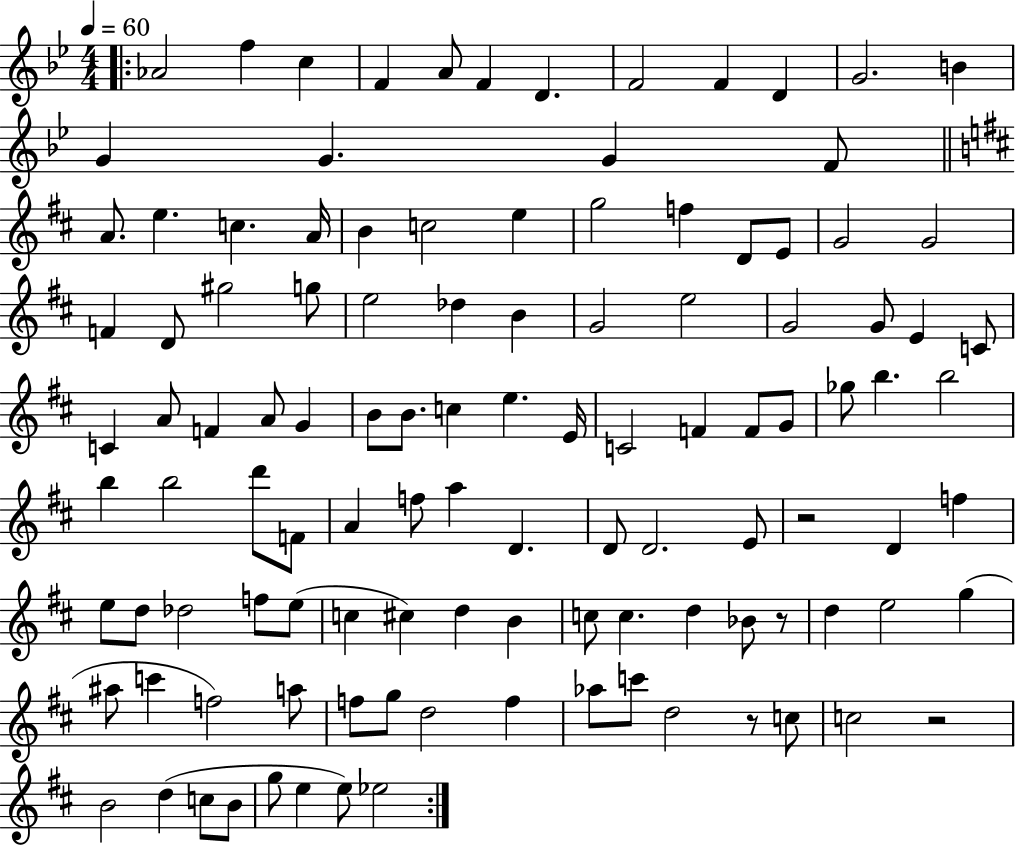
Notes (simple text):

Ab4/h F5/q C5/q F4/q A4/e F4/q D4/q. F4/h F4/q D4/q G4/h. B4/q G4/q G4/q. G4/q F4/e A4/e. E5/q. C5/q. A4/s B4/q C5/h E5/q G5/h F5/q D4/e E4/e G4/h G4/h F4/q D4/e G#5/h G5/e E5/h Db5/q B4/q G4/h E5/h G4/h G4/e E4/q C4/e C4/q A4/e F4/q A4/e G4/q B4/e B4/e. C5/q E5/q. E4/s C4/h F4/q F4/e G4/e Gb5/e B5/q. B5/h B5/q B5/h D6/e F4/e A4/q F5/e A5/q D4/q. D4/e D4/h. E4/e R/h D4/q F5/q E5/e D5/e Db5/h F5/e E5/e C5/q C#5/q D5/q B4/q C5/e C5/q. D5/q Bb4/e R/e D5/q E5/h G5/q A#5/e C6/q F5/h A5/e F5/e G5/e D5/h F5/q Ab5/e C6/e D5/h R/e C5/e C5/h R/h B4/h D5/q C5/e B4/e G5/e E5/q E5/e Eb5/h